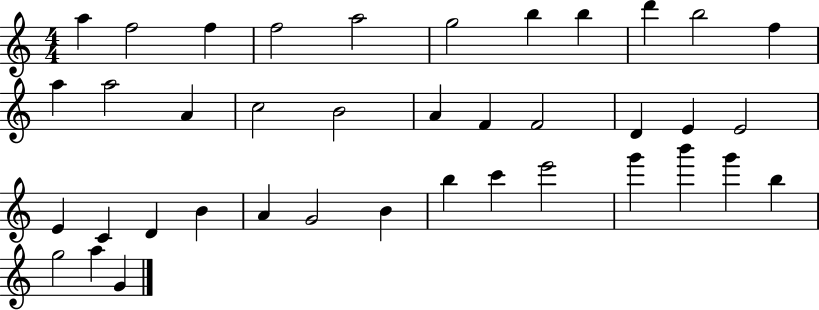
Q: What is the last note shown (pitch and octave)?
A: G4